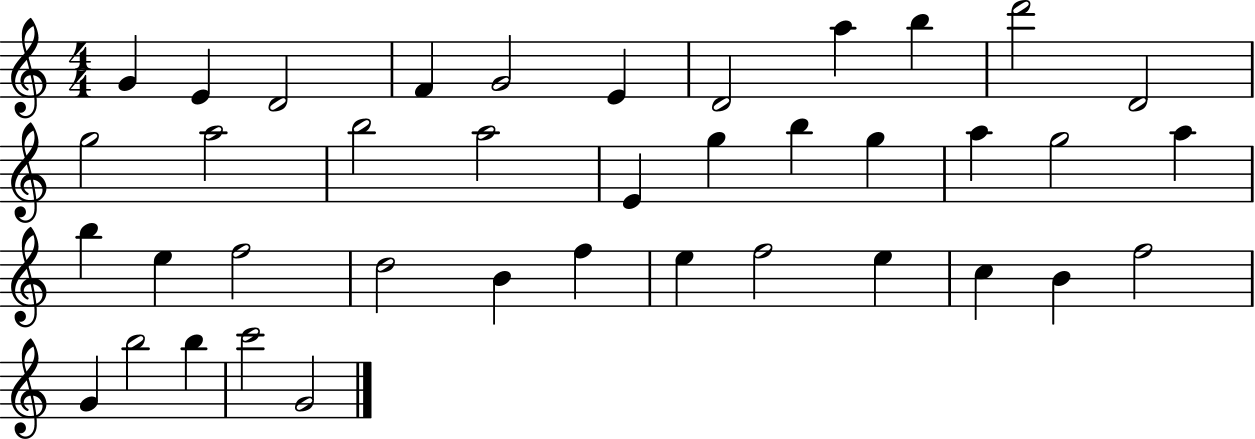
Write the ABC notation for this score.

X:1
T:
M:4/4
L:1/8
K:C
G2 E2 D4 | F2 G4 E2 | D4 a2 b2 | d'4 D4 |
g4 a4 | b4 a4 | E2 g2 b2 g2 | a2 g4 a2 |
b2 e2 f4 | d4 B2 f2 | e2 f4 e2 | c2 B2 f4 |
G2 b4 b2 | c'4 G4 |]